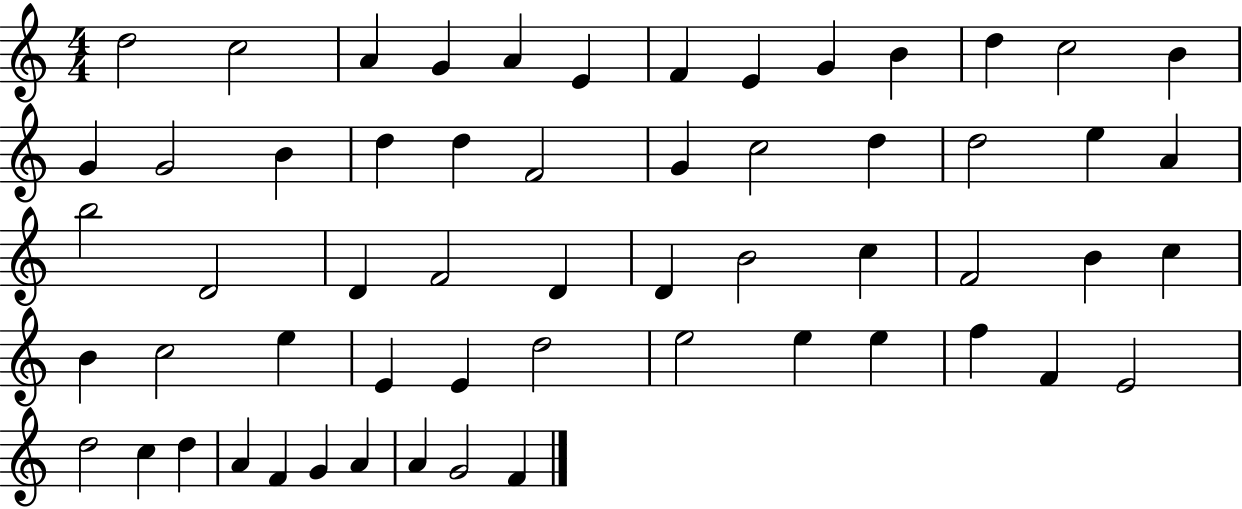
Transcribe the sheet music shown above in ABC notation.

X:1
T:
M:4/4
L:1/8
K:C
d4 c4 | A2 G2 A2 E2 | F2 E2 G2 B2 | d2 c4 B2 |
G2 G4 B2 | d2 d2 F4 | G2 c4 d2 | d4 e2 A2 |
b4 D4 | D2 F4 D2 | D2 B4 c2 | F4 B2 c2 |
B2 c4 e2 | E2 E2 d4 | e4 e2 e2 | f2 F2 E4 |
d4 c2 d2 | A2 F2 G2 A2 | A2 G4 F2 |]